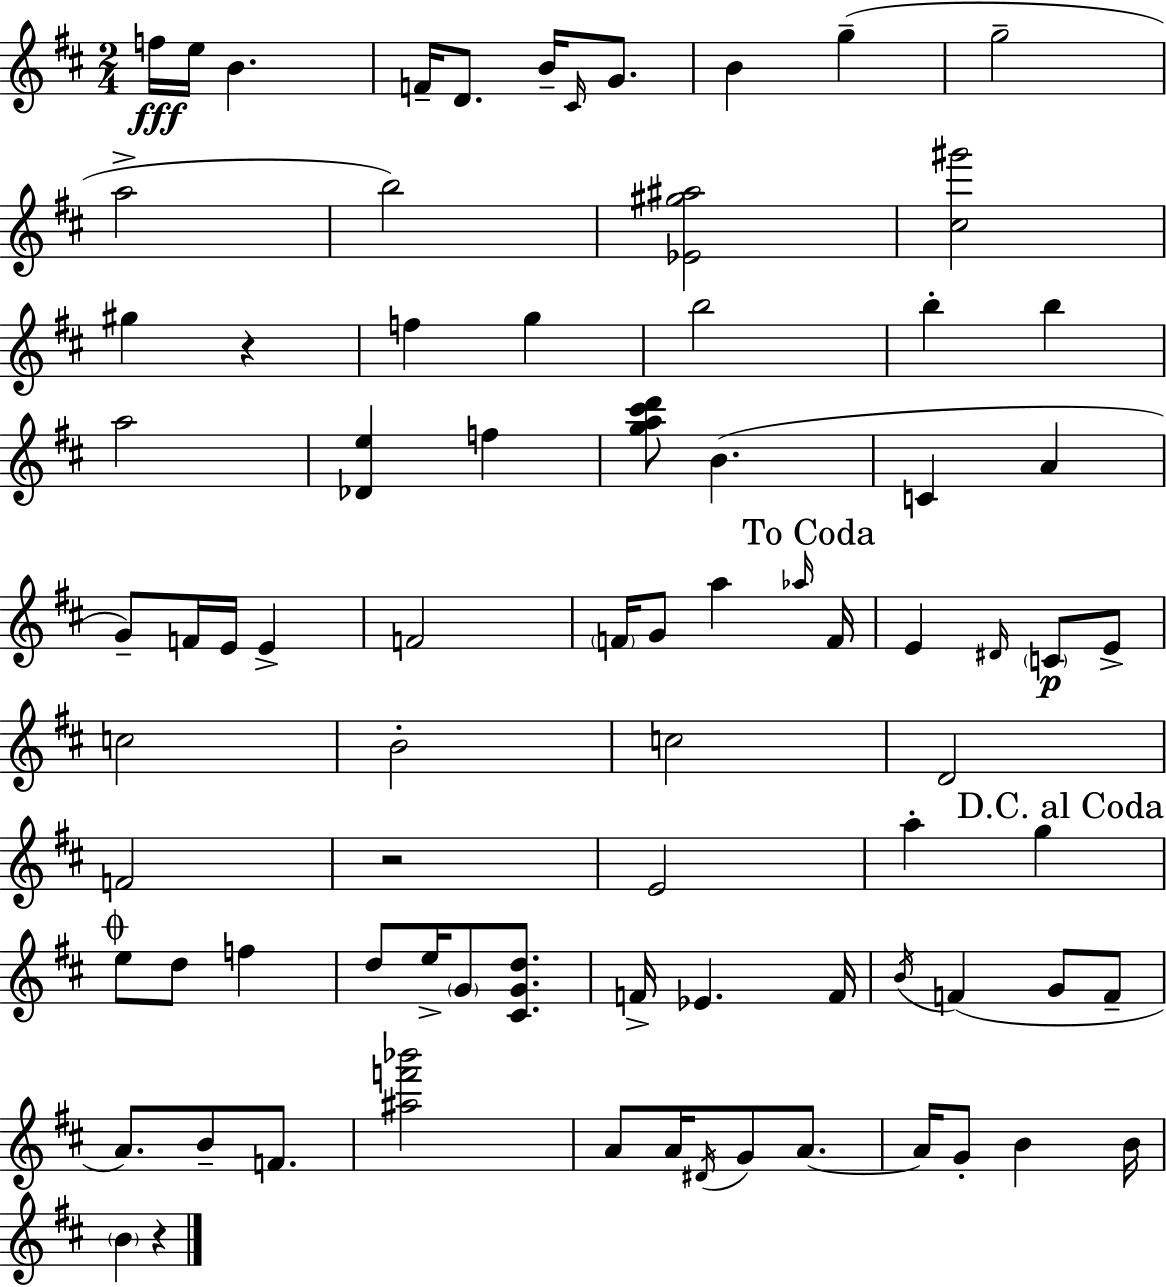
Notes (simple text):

F5/s E5/s B4/q. F4/s D4/e. B4/s {C#4/s} G4/e. B4/q G5/q G5/h A5/h B5/h [Eb4,G#5,A#5]/h [C#5,G#6]/h G#5/q R/q F5/q G5/q B5/h B5/q B5/q A5/h [Db4,E5]/q F5/q [G5,A5,C#6,D6]/e B4/q. C4/q A4/q G4/e F4/s E4/s E4/q F4/h F4/s G4/e A5/q {Ab5/s} F4/s E4/q {D#4/s} C4/e E4/e C5/h B4/h C5/h D4/h F4/h R/h E4/h A5/q G5/q E5/e D5/e F5/q D5/e E5/s G4/e [C#4,G4,D5]/e. F4/s Eb4/q. F4/s {B4/s} F4/q G4/e F4/e A4/e. B4/e F4/e. [A#5,F6,Bb6]/h A4/e A4/s {D#4/s} G4/e A4/e. A4/s G4/e B4/q B4/s B4/q R/q